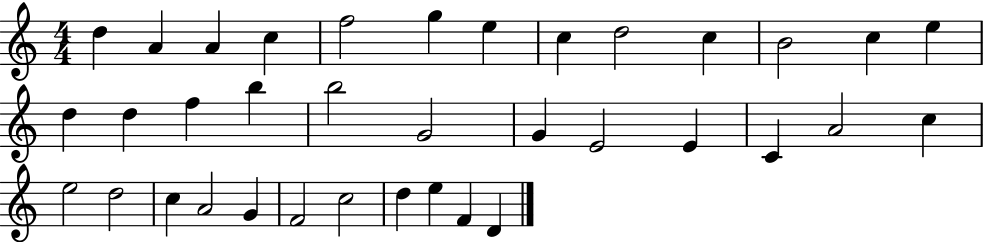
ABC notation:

X:1
T:
M:4/4
L:1/8
K:C
d2 A2 A2 c2 | f4 g2 e2 | c2 d4 c2 | B4 c2 e2 |
d2 d2 f2 b2 | b4 G4 | G2 E4 E2 | C2 A4 c2 |
e4 d4 | c2 A4 G2 | F4 c4 | d2 e2 F2 D2 |]